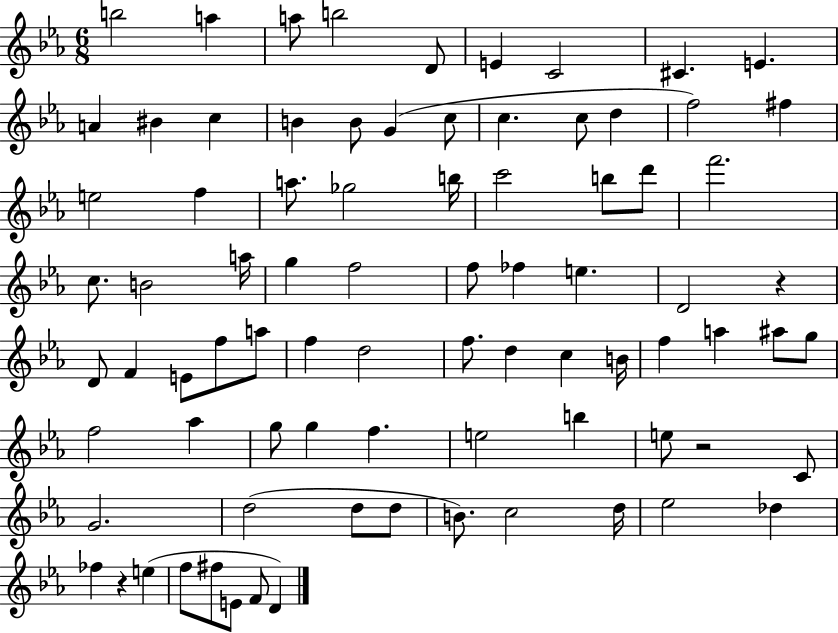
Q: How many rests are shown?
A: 3